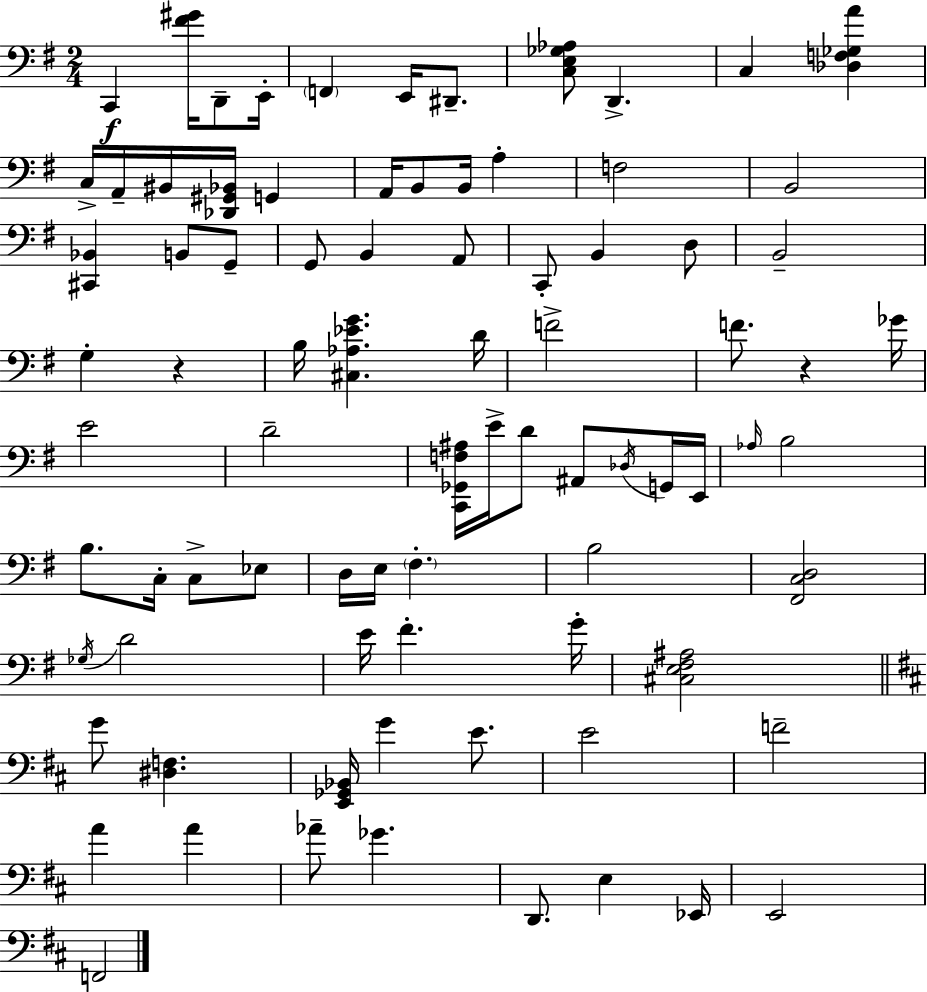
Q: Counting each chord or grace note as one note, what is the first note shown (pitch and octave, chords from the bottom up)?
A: C2